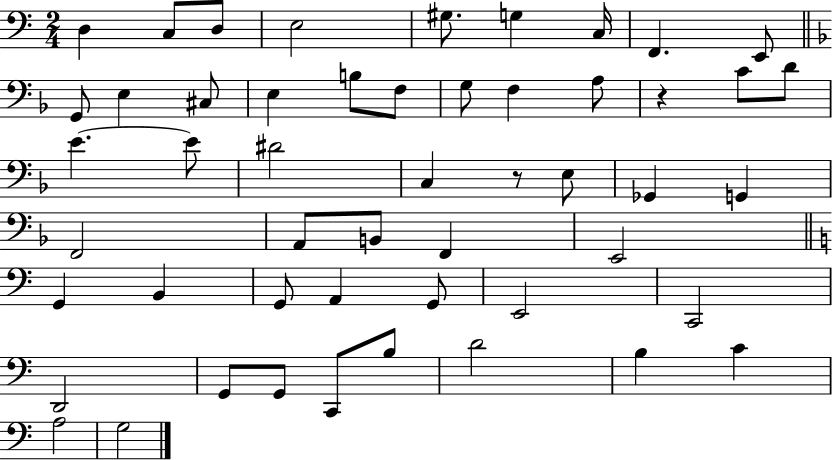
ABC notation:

X:1
T:
M:2/4
L:1/8
K:C clef=bass
D,2 C, D, | E,4 | ^G,3/2 =G,2 C,/2 | F,,3 E,, ||
K:F clef=bass
G,, E,2 ^C, | E,2 =B, F, | G, F,2 A, | z2 C D |
E3- E | ^D4 | C,2 z E, | _G,,2 =G,,2 |
F,,4 | A,, =B,, F,,2 | E,,4 ||
K:C clef=bass
G,,2 B,,2 | G,, A,,2 G,, | E,,4 | C,,4 |
D,,4 | G,, G,, C,, B, | D4 | B,2 C2 |
A,4 | G,4 |]